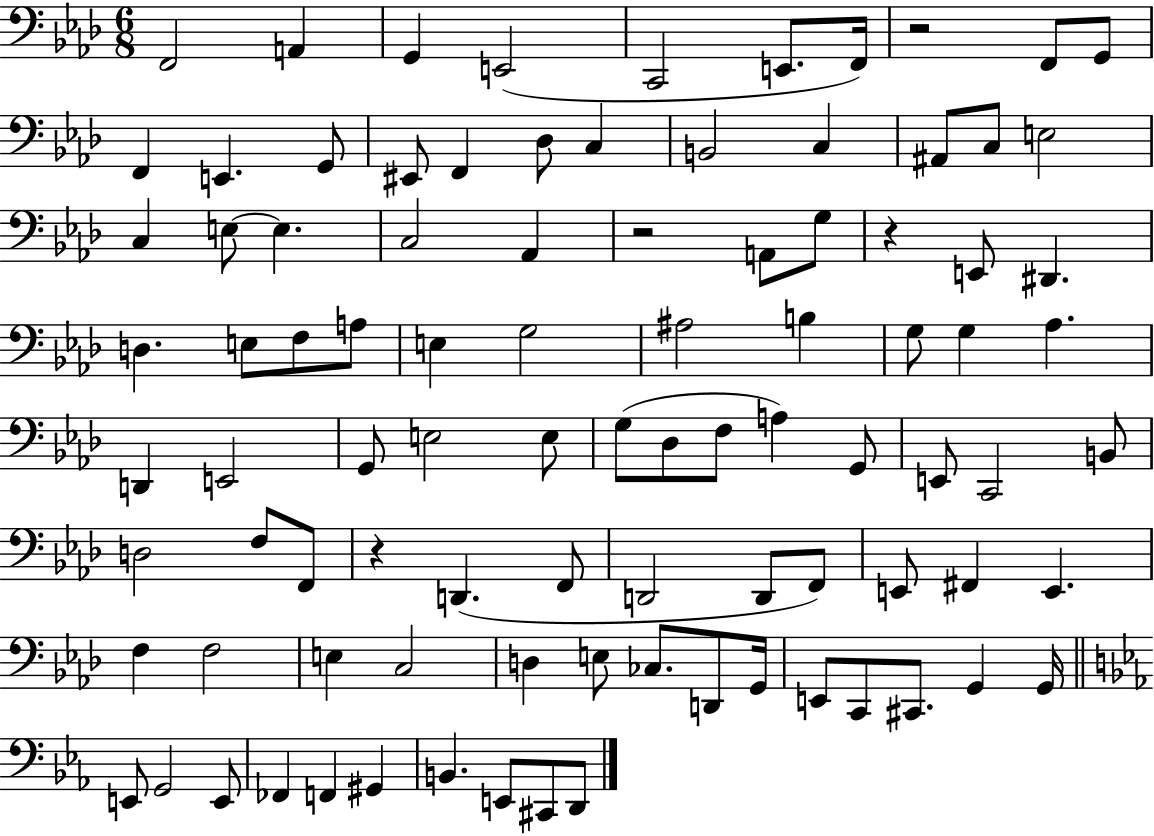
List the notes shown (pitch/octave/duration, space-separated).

F2/h A2/q G2/q E2/h C2/h E2/e. F2/s R/h F2/e G2/e F2/q E2/q. G2/e E#2/e F2/q Db3/e C3/q B2/h C3/q A#2/e C3/e E3/h C3/q E3/e E3/q. C3/h Ab2/q R/h A2/e G3/e R/q E2/e D#2/q. D3/q. E3/e F3/e A3/e E3/q G3/h A#3/h B3/q G3/e G3/q Ab3/q. D2/q E2/h G2/e E3/h E3/e G3/e Db3/e F3/e A3/q G2/e E2/e C2/h B2/e D3/h F3/e F2/e R/q D2/q. F2/e D2/h D2/e F2/e E2/e F#2/q E2/q. F3/q F3/h E3/q C3/h D3/q E3/e Cb3/e. D2/e G2/s E2/e C2/e C#2/e. G2/q G2/s E2/e G2/h E2/e Fb2/q F2/q G#2/q B2/q. E2/e C#2/e D2/e